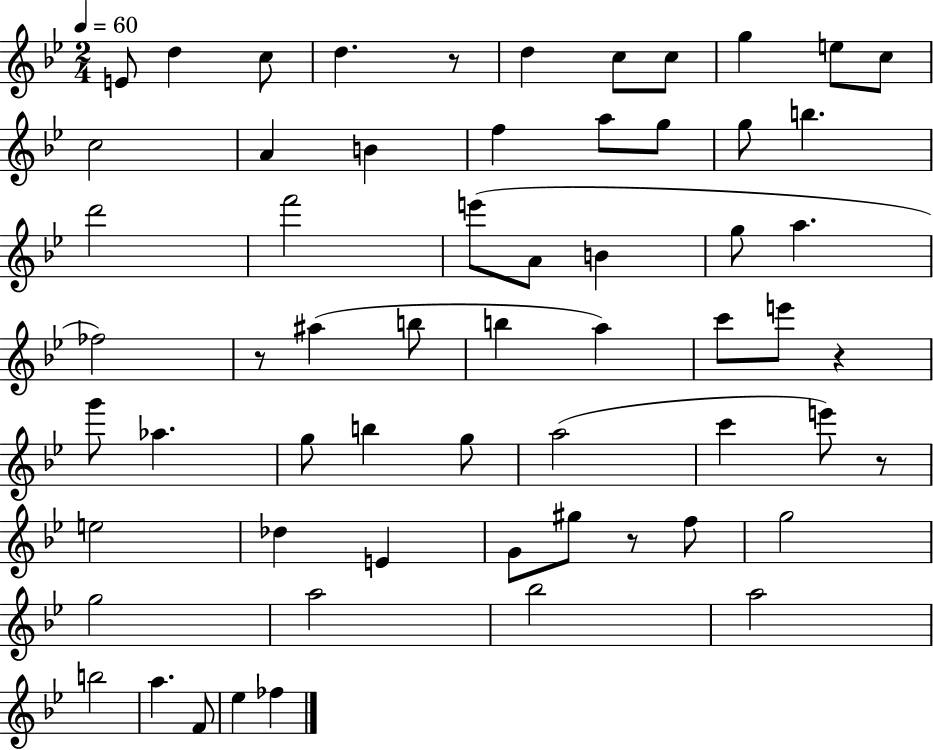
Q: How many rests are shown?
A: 5